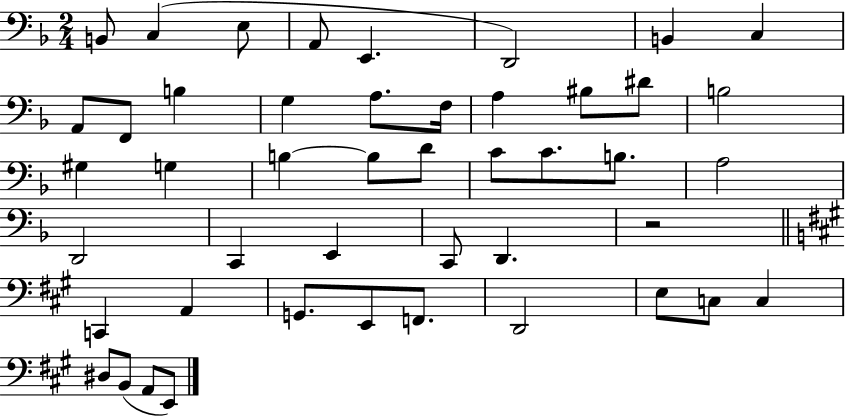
B2/e C3/q E3/e A2/e E2/q. D2/h B2/q C3/q A2/e F2/e B3/q G3/q A3/e. F3/s A3/q B#3/e D#4/e B3/h G#3/q G3/q B3/q B3/e D4/e C4/e C4/e. B3/e. A3/h D2/h C2/q E2/q C2/e D2/q. R/h C2/q A2/q G2/e. E2/e F2/e. D2/h E3/e C3/e C3/q D#3/e B2/e A2/e E2/e